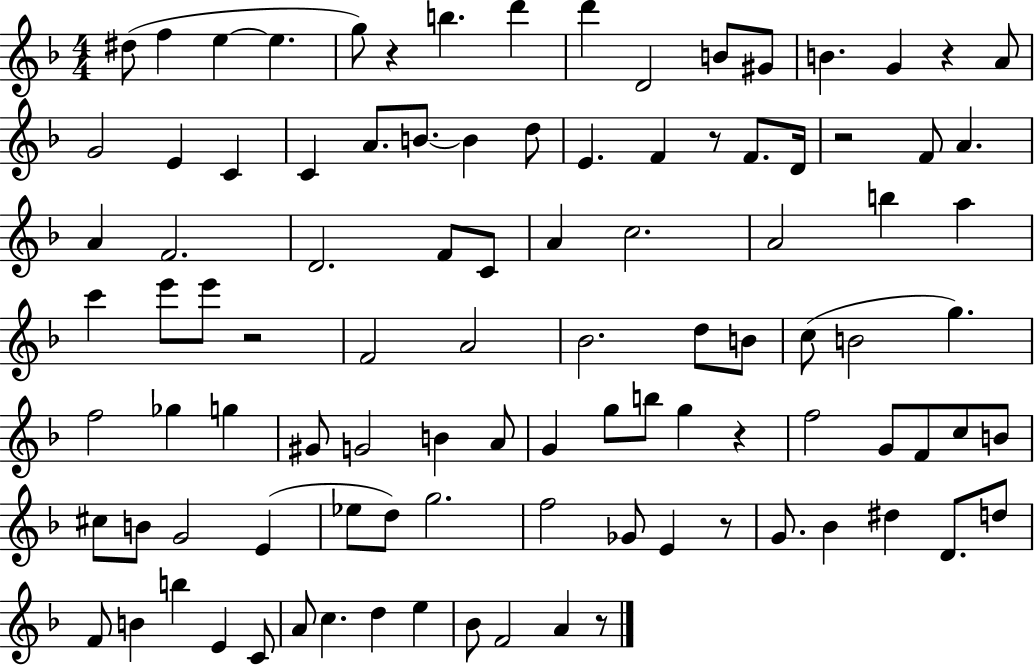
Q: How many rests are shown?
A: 8